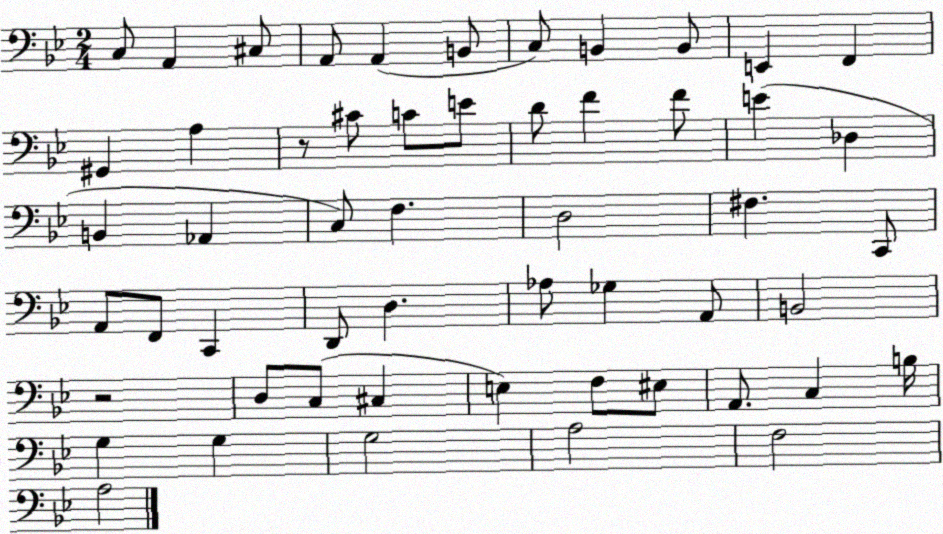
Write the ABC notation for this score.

X:1
T:
M:2/4
L:1/8
K:Bb clef=bass
C, A,,2 ^C, | A,, (A,,2 =B,, | C,) =B,,2 =B,, | =E,,2 F,,2 |
^G,,2 A,2 | z ^C =C =E | D F2 F | (=E2 _D,2 |
=B,,2 _A,,2 | C,) F,3 | D,4 | ^F,3 C,, |
A,, F,, C,,2 | D,, D,3 | _A, _G,2 =A,, | =B,,4 |
z4 | D, (C, ^C,2 | =E,2) F, ^E, | A,,3/2 C,2 =B,/2 |
G,2 G,2 | G,4 | A,4 | F,4 |
A,4 |]